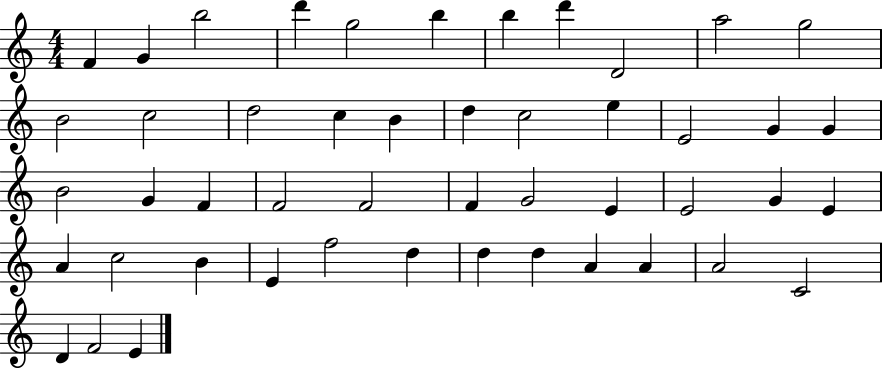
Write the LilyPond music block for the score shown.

{
  \clef treble
  \numericTimeSignature
  \time 4/4
  \key c \major
  f'4 g'4 b''2 | d'''4 g''2 b''4 | b''4 d'''4 d'2 | a''2 g''2 | \break b'2 c''2 | d''2 c''4 b'4 | d''4 c''2 e''4 | e'2 g'4 g'4 | \break b'2 g'4 f'4 | f'2 f'2 | f'4 g'2 e'4 | e'2 g'4 e'4 | \break a'4 c''2 b'4 | e'4 f''2 d''4 | d''4 d''4 a'4 a'4 | a'2 c'2 | \break d'4 f'2 e'4 | \bar "|."
}